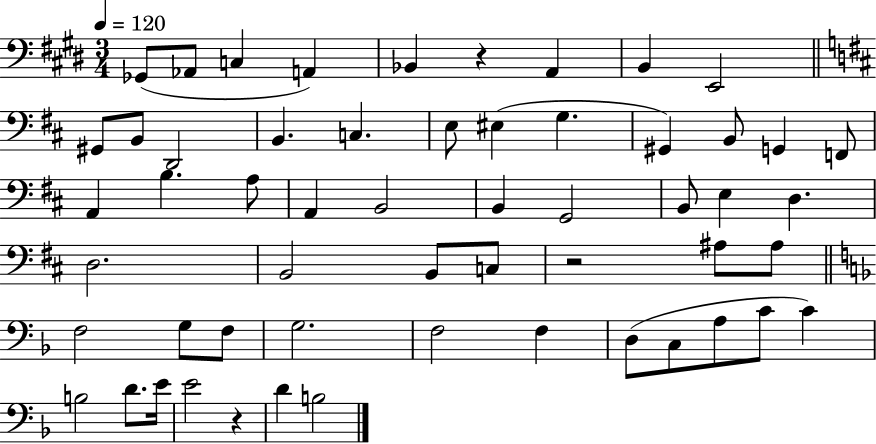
{
  \clef bass
  \numericTimeSignature
  \time 3/4
  \key e \major
  \tempo 4 = 120
  ges,8( aes,8 c4 a,4) | bes,4 r4 a,4 | b,4 e,2 | \bar "||" \break \key d \major gis,8 b,8 d,2 | b,4. c4. | e8 eis4( g4. | gis,4) b,8 g,4 f,8 | \break a,4 b4. a8 | a,4 b,2 | b,4 g,2 | b,8 e4 d4. | \break d2. | b,2 b,8 c8 | r2 ais8 ais8 | \bar "||" \break \key f \major f2 g8 f8 | g2. | f2 f4 | d8( c8 a8 c'8 c'4) | \break b2 d'8. e'16 | e'2 r4 | d'4 b2 | \bar "|."
}